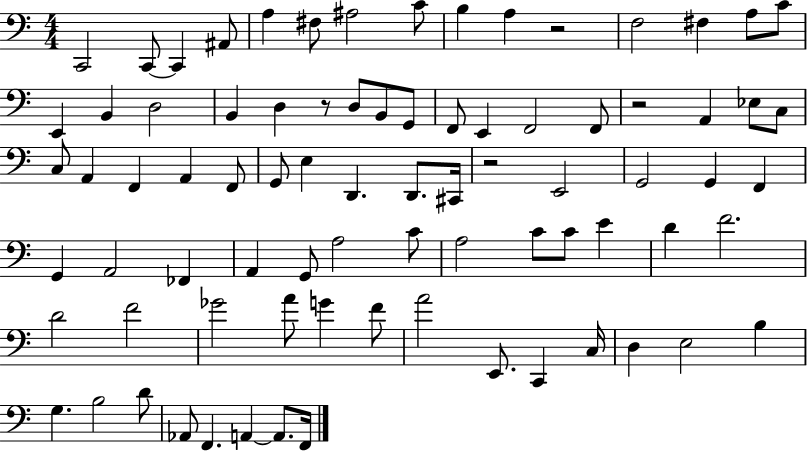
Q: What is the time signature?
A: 4/4